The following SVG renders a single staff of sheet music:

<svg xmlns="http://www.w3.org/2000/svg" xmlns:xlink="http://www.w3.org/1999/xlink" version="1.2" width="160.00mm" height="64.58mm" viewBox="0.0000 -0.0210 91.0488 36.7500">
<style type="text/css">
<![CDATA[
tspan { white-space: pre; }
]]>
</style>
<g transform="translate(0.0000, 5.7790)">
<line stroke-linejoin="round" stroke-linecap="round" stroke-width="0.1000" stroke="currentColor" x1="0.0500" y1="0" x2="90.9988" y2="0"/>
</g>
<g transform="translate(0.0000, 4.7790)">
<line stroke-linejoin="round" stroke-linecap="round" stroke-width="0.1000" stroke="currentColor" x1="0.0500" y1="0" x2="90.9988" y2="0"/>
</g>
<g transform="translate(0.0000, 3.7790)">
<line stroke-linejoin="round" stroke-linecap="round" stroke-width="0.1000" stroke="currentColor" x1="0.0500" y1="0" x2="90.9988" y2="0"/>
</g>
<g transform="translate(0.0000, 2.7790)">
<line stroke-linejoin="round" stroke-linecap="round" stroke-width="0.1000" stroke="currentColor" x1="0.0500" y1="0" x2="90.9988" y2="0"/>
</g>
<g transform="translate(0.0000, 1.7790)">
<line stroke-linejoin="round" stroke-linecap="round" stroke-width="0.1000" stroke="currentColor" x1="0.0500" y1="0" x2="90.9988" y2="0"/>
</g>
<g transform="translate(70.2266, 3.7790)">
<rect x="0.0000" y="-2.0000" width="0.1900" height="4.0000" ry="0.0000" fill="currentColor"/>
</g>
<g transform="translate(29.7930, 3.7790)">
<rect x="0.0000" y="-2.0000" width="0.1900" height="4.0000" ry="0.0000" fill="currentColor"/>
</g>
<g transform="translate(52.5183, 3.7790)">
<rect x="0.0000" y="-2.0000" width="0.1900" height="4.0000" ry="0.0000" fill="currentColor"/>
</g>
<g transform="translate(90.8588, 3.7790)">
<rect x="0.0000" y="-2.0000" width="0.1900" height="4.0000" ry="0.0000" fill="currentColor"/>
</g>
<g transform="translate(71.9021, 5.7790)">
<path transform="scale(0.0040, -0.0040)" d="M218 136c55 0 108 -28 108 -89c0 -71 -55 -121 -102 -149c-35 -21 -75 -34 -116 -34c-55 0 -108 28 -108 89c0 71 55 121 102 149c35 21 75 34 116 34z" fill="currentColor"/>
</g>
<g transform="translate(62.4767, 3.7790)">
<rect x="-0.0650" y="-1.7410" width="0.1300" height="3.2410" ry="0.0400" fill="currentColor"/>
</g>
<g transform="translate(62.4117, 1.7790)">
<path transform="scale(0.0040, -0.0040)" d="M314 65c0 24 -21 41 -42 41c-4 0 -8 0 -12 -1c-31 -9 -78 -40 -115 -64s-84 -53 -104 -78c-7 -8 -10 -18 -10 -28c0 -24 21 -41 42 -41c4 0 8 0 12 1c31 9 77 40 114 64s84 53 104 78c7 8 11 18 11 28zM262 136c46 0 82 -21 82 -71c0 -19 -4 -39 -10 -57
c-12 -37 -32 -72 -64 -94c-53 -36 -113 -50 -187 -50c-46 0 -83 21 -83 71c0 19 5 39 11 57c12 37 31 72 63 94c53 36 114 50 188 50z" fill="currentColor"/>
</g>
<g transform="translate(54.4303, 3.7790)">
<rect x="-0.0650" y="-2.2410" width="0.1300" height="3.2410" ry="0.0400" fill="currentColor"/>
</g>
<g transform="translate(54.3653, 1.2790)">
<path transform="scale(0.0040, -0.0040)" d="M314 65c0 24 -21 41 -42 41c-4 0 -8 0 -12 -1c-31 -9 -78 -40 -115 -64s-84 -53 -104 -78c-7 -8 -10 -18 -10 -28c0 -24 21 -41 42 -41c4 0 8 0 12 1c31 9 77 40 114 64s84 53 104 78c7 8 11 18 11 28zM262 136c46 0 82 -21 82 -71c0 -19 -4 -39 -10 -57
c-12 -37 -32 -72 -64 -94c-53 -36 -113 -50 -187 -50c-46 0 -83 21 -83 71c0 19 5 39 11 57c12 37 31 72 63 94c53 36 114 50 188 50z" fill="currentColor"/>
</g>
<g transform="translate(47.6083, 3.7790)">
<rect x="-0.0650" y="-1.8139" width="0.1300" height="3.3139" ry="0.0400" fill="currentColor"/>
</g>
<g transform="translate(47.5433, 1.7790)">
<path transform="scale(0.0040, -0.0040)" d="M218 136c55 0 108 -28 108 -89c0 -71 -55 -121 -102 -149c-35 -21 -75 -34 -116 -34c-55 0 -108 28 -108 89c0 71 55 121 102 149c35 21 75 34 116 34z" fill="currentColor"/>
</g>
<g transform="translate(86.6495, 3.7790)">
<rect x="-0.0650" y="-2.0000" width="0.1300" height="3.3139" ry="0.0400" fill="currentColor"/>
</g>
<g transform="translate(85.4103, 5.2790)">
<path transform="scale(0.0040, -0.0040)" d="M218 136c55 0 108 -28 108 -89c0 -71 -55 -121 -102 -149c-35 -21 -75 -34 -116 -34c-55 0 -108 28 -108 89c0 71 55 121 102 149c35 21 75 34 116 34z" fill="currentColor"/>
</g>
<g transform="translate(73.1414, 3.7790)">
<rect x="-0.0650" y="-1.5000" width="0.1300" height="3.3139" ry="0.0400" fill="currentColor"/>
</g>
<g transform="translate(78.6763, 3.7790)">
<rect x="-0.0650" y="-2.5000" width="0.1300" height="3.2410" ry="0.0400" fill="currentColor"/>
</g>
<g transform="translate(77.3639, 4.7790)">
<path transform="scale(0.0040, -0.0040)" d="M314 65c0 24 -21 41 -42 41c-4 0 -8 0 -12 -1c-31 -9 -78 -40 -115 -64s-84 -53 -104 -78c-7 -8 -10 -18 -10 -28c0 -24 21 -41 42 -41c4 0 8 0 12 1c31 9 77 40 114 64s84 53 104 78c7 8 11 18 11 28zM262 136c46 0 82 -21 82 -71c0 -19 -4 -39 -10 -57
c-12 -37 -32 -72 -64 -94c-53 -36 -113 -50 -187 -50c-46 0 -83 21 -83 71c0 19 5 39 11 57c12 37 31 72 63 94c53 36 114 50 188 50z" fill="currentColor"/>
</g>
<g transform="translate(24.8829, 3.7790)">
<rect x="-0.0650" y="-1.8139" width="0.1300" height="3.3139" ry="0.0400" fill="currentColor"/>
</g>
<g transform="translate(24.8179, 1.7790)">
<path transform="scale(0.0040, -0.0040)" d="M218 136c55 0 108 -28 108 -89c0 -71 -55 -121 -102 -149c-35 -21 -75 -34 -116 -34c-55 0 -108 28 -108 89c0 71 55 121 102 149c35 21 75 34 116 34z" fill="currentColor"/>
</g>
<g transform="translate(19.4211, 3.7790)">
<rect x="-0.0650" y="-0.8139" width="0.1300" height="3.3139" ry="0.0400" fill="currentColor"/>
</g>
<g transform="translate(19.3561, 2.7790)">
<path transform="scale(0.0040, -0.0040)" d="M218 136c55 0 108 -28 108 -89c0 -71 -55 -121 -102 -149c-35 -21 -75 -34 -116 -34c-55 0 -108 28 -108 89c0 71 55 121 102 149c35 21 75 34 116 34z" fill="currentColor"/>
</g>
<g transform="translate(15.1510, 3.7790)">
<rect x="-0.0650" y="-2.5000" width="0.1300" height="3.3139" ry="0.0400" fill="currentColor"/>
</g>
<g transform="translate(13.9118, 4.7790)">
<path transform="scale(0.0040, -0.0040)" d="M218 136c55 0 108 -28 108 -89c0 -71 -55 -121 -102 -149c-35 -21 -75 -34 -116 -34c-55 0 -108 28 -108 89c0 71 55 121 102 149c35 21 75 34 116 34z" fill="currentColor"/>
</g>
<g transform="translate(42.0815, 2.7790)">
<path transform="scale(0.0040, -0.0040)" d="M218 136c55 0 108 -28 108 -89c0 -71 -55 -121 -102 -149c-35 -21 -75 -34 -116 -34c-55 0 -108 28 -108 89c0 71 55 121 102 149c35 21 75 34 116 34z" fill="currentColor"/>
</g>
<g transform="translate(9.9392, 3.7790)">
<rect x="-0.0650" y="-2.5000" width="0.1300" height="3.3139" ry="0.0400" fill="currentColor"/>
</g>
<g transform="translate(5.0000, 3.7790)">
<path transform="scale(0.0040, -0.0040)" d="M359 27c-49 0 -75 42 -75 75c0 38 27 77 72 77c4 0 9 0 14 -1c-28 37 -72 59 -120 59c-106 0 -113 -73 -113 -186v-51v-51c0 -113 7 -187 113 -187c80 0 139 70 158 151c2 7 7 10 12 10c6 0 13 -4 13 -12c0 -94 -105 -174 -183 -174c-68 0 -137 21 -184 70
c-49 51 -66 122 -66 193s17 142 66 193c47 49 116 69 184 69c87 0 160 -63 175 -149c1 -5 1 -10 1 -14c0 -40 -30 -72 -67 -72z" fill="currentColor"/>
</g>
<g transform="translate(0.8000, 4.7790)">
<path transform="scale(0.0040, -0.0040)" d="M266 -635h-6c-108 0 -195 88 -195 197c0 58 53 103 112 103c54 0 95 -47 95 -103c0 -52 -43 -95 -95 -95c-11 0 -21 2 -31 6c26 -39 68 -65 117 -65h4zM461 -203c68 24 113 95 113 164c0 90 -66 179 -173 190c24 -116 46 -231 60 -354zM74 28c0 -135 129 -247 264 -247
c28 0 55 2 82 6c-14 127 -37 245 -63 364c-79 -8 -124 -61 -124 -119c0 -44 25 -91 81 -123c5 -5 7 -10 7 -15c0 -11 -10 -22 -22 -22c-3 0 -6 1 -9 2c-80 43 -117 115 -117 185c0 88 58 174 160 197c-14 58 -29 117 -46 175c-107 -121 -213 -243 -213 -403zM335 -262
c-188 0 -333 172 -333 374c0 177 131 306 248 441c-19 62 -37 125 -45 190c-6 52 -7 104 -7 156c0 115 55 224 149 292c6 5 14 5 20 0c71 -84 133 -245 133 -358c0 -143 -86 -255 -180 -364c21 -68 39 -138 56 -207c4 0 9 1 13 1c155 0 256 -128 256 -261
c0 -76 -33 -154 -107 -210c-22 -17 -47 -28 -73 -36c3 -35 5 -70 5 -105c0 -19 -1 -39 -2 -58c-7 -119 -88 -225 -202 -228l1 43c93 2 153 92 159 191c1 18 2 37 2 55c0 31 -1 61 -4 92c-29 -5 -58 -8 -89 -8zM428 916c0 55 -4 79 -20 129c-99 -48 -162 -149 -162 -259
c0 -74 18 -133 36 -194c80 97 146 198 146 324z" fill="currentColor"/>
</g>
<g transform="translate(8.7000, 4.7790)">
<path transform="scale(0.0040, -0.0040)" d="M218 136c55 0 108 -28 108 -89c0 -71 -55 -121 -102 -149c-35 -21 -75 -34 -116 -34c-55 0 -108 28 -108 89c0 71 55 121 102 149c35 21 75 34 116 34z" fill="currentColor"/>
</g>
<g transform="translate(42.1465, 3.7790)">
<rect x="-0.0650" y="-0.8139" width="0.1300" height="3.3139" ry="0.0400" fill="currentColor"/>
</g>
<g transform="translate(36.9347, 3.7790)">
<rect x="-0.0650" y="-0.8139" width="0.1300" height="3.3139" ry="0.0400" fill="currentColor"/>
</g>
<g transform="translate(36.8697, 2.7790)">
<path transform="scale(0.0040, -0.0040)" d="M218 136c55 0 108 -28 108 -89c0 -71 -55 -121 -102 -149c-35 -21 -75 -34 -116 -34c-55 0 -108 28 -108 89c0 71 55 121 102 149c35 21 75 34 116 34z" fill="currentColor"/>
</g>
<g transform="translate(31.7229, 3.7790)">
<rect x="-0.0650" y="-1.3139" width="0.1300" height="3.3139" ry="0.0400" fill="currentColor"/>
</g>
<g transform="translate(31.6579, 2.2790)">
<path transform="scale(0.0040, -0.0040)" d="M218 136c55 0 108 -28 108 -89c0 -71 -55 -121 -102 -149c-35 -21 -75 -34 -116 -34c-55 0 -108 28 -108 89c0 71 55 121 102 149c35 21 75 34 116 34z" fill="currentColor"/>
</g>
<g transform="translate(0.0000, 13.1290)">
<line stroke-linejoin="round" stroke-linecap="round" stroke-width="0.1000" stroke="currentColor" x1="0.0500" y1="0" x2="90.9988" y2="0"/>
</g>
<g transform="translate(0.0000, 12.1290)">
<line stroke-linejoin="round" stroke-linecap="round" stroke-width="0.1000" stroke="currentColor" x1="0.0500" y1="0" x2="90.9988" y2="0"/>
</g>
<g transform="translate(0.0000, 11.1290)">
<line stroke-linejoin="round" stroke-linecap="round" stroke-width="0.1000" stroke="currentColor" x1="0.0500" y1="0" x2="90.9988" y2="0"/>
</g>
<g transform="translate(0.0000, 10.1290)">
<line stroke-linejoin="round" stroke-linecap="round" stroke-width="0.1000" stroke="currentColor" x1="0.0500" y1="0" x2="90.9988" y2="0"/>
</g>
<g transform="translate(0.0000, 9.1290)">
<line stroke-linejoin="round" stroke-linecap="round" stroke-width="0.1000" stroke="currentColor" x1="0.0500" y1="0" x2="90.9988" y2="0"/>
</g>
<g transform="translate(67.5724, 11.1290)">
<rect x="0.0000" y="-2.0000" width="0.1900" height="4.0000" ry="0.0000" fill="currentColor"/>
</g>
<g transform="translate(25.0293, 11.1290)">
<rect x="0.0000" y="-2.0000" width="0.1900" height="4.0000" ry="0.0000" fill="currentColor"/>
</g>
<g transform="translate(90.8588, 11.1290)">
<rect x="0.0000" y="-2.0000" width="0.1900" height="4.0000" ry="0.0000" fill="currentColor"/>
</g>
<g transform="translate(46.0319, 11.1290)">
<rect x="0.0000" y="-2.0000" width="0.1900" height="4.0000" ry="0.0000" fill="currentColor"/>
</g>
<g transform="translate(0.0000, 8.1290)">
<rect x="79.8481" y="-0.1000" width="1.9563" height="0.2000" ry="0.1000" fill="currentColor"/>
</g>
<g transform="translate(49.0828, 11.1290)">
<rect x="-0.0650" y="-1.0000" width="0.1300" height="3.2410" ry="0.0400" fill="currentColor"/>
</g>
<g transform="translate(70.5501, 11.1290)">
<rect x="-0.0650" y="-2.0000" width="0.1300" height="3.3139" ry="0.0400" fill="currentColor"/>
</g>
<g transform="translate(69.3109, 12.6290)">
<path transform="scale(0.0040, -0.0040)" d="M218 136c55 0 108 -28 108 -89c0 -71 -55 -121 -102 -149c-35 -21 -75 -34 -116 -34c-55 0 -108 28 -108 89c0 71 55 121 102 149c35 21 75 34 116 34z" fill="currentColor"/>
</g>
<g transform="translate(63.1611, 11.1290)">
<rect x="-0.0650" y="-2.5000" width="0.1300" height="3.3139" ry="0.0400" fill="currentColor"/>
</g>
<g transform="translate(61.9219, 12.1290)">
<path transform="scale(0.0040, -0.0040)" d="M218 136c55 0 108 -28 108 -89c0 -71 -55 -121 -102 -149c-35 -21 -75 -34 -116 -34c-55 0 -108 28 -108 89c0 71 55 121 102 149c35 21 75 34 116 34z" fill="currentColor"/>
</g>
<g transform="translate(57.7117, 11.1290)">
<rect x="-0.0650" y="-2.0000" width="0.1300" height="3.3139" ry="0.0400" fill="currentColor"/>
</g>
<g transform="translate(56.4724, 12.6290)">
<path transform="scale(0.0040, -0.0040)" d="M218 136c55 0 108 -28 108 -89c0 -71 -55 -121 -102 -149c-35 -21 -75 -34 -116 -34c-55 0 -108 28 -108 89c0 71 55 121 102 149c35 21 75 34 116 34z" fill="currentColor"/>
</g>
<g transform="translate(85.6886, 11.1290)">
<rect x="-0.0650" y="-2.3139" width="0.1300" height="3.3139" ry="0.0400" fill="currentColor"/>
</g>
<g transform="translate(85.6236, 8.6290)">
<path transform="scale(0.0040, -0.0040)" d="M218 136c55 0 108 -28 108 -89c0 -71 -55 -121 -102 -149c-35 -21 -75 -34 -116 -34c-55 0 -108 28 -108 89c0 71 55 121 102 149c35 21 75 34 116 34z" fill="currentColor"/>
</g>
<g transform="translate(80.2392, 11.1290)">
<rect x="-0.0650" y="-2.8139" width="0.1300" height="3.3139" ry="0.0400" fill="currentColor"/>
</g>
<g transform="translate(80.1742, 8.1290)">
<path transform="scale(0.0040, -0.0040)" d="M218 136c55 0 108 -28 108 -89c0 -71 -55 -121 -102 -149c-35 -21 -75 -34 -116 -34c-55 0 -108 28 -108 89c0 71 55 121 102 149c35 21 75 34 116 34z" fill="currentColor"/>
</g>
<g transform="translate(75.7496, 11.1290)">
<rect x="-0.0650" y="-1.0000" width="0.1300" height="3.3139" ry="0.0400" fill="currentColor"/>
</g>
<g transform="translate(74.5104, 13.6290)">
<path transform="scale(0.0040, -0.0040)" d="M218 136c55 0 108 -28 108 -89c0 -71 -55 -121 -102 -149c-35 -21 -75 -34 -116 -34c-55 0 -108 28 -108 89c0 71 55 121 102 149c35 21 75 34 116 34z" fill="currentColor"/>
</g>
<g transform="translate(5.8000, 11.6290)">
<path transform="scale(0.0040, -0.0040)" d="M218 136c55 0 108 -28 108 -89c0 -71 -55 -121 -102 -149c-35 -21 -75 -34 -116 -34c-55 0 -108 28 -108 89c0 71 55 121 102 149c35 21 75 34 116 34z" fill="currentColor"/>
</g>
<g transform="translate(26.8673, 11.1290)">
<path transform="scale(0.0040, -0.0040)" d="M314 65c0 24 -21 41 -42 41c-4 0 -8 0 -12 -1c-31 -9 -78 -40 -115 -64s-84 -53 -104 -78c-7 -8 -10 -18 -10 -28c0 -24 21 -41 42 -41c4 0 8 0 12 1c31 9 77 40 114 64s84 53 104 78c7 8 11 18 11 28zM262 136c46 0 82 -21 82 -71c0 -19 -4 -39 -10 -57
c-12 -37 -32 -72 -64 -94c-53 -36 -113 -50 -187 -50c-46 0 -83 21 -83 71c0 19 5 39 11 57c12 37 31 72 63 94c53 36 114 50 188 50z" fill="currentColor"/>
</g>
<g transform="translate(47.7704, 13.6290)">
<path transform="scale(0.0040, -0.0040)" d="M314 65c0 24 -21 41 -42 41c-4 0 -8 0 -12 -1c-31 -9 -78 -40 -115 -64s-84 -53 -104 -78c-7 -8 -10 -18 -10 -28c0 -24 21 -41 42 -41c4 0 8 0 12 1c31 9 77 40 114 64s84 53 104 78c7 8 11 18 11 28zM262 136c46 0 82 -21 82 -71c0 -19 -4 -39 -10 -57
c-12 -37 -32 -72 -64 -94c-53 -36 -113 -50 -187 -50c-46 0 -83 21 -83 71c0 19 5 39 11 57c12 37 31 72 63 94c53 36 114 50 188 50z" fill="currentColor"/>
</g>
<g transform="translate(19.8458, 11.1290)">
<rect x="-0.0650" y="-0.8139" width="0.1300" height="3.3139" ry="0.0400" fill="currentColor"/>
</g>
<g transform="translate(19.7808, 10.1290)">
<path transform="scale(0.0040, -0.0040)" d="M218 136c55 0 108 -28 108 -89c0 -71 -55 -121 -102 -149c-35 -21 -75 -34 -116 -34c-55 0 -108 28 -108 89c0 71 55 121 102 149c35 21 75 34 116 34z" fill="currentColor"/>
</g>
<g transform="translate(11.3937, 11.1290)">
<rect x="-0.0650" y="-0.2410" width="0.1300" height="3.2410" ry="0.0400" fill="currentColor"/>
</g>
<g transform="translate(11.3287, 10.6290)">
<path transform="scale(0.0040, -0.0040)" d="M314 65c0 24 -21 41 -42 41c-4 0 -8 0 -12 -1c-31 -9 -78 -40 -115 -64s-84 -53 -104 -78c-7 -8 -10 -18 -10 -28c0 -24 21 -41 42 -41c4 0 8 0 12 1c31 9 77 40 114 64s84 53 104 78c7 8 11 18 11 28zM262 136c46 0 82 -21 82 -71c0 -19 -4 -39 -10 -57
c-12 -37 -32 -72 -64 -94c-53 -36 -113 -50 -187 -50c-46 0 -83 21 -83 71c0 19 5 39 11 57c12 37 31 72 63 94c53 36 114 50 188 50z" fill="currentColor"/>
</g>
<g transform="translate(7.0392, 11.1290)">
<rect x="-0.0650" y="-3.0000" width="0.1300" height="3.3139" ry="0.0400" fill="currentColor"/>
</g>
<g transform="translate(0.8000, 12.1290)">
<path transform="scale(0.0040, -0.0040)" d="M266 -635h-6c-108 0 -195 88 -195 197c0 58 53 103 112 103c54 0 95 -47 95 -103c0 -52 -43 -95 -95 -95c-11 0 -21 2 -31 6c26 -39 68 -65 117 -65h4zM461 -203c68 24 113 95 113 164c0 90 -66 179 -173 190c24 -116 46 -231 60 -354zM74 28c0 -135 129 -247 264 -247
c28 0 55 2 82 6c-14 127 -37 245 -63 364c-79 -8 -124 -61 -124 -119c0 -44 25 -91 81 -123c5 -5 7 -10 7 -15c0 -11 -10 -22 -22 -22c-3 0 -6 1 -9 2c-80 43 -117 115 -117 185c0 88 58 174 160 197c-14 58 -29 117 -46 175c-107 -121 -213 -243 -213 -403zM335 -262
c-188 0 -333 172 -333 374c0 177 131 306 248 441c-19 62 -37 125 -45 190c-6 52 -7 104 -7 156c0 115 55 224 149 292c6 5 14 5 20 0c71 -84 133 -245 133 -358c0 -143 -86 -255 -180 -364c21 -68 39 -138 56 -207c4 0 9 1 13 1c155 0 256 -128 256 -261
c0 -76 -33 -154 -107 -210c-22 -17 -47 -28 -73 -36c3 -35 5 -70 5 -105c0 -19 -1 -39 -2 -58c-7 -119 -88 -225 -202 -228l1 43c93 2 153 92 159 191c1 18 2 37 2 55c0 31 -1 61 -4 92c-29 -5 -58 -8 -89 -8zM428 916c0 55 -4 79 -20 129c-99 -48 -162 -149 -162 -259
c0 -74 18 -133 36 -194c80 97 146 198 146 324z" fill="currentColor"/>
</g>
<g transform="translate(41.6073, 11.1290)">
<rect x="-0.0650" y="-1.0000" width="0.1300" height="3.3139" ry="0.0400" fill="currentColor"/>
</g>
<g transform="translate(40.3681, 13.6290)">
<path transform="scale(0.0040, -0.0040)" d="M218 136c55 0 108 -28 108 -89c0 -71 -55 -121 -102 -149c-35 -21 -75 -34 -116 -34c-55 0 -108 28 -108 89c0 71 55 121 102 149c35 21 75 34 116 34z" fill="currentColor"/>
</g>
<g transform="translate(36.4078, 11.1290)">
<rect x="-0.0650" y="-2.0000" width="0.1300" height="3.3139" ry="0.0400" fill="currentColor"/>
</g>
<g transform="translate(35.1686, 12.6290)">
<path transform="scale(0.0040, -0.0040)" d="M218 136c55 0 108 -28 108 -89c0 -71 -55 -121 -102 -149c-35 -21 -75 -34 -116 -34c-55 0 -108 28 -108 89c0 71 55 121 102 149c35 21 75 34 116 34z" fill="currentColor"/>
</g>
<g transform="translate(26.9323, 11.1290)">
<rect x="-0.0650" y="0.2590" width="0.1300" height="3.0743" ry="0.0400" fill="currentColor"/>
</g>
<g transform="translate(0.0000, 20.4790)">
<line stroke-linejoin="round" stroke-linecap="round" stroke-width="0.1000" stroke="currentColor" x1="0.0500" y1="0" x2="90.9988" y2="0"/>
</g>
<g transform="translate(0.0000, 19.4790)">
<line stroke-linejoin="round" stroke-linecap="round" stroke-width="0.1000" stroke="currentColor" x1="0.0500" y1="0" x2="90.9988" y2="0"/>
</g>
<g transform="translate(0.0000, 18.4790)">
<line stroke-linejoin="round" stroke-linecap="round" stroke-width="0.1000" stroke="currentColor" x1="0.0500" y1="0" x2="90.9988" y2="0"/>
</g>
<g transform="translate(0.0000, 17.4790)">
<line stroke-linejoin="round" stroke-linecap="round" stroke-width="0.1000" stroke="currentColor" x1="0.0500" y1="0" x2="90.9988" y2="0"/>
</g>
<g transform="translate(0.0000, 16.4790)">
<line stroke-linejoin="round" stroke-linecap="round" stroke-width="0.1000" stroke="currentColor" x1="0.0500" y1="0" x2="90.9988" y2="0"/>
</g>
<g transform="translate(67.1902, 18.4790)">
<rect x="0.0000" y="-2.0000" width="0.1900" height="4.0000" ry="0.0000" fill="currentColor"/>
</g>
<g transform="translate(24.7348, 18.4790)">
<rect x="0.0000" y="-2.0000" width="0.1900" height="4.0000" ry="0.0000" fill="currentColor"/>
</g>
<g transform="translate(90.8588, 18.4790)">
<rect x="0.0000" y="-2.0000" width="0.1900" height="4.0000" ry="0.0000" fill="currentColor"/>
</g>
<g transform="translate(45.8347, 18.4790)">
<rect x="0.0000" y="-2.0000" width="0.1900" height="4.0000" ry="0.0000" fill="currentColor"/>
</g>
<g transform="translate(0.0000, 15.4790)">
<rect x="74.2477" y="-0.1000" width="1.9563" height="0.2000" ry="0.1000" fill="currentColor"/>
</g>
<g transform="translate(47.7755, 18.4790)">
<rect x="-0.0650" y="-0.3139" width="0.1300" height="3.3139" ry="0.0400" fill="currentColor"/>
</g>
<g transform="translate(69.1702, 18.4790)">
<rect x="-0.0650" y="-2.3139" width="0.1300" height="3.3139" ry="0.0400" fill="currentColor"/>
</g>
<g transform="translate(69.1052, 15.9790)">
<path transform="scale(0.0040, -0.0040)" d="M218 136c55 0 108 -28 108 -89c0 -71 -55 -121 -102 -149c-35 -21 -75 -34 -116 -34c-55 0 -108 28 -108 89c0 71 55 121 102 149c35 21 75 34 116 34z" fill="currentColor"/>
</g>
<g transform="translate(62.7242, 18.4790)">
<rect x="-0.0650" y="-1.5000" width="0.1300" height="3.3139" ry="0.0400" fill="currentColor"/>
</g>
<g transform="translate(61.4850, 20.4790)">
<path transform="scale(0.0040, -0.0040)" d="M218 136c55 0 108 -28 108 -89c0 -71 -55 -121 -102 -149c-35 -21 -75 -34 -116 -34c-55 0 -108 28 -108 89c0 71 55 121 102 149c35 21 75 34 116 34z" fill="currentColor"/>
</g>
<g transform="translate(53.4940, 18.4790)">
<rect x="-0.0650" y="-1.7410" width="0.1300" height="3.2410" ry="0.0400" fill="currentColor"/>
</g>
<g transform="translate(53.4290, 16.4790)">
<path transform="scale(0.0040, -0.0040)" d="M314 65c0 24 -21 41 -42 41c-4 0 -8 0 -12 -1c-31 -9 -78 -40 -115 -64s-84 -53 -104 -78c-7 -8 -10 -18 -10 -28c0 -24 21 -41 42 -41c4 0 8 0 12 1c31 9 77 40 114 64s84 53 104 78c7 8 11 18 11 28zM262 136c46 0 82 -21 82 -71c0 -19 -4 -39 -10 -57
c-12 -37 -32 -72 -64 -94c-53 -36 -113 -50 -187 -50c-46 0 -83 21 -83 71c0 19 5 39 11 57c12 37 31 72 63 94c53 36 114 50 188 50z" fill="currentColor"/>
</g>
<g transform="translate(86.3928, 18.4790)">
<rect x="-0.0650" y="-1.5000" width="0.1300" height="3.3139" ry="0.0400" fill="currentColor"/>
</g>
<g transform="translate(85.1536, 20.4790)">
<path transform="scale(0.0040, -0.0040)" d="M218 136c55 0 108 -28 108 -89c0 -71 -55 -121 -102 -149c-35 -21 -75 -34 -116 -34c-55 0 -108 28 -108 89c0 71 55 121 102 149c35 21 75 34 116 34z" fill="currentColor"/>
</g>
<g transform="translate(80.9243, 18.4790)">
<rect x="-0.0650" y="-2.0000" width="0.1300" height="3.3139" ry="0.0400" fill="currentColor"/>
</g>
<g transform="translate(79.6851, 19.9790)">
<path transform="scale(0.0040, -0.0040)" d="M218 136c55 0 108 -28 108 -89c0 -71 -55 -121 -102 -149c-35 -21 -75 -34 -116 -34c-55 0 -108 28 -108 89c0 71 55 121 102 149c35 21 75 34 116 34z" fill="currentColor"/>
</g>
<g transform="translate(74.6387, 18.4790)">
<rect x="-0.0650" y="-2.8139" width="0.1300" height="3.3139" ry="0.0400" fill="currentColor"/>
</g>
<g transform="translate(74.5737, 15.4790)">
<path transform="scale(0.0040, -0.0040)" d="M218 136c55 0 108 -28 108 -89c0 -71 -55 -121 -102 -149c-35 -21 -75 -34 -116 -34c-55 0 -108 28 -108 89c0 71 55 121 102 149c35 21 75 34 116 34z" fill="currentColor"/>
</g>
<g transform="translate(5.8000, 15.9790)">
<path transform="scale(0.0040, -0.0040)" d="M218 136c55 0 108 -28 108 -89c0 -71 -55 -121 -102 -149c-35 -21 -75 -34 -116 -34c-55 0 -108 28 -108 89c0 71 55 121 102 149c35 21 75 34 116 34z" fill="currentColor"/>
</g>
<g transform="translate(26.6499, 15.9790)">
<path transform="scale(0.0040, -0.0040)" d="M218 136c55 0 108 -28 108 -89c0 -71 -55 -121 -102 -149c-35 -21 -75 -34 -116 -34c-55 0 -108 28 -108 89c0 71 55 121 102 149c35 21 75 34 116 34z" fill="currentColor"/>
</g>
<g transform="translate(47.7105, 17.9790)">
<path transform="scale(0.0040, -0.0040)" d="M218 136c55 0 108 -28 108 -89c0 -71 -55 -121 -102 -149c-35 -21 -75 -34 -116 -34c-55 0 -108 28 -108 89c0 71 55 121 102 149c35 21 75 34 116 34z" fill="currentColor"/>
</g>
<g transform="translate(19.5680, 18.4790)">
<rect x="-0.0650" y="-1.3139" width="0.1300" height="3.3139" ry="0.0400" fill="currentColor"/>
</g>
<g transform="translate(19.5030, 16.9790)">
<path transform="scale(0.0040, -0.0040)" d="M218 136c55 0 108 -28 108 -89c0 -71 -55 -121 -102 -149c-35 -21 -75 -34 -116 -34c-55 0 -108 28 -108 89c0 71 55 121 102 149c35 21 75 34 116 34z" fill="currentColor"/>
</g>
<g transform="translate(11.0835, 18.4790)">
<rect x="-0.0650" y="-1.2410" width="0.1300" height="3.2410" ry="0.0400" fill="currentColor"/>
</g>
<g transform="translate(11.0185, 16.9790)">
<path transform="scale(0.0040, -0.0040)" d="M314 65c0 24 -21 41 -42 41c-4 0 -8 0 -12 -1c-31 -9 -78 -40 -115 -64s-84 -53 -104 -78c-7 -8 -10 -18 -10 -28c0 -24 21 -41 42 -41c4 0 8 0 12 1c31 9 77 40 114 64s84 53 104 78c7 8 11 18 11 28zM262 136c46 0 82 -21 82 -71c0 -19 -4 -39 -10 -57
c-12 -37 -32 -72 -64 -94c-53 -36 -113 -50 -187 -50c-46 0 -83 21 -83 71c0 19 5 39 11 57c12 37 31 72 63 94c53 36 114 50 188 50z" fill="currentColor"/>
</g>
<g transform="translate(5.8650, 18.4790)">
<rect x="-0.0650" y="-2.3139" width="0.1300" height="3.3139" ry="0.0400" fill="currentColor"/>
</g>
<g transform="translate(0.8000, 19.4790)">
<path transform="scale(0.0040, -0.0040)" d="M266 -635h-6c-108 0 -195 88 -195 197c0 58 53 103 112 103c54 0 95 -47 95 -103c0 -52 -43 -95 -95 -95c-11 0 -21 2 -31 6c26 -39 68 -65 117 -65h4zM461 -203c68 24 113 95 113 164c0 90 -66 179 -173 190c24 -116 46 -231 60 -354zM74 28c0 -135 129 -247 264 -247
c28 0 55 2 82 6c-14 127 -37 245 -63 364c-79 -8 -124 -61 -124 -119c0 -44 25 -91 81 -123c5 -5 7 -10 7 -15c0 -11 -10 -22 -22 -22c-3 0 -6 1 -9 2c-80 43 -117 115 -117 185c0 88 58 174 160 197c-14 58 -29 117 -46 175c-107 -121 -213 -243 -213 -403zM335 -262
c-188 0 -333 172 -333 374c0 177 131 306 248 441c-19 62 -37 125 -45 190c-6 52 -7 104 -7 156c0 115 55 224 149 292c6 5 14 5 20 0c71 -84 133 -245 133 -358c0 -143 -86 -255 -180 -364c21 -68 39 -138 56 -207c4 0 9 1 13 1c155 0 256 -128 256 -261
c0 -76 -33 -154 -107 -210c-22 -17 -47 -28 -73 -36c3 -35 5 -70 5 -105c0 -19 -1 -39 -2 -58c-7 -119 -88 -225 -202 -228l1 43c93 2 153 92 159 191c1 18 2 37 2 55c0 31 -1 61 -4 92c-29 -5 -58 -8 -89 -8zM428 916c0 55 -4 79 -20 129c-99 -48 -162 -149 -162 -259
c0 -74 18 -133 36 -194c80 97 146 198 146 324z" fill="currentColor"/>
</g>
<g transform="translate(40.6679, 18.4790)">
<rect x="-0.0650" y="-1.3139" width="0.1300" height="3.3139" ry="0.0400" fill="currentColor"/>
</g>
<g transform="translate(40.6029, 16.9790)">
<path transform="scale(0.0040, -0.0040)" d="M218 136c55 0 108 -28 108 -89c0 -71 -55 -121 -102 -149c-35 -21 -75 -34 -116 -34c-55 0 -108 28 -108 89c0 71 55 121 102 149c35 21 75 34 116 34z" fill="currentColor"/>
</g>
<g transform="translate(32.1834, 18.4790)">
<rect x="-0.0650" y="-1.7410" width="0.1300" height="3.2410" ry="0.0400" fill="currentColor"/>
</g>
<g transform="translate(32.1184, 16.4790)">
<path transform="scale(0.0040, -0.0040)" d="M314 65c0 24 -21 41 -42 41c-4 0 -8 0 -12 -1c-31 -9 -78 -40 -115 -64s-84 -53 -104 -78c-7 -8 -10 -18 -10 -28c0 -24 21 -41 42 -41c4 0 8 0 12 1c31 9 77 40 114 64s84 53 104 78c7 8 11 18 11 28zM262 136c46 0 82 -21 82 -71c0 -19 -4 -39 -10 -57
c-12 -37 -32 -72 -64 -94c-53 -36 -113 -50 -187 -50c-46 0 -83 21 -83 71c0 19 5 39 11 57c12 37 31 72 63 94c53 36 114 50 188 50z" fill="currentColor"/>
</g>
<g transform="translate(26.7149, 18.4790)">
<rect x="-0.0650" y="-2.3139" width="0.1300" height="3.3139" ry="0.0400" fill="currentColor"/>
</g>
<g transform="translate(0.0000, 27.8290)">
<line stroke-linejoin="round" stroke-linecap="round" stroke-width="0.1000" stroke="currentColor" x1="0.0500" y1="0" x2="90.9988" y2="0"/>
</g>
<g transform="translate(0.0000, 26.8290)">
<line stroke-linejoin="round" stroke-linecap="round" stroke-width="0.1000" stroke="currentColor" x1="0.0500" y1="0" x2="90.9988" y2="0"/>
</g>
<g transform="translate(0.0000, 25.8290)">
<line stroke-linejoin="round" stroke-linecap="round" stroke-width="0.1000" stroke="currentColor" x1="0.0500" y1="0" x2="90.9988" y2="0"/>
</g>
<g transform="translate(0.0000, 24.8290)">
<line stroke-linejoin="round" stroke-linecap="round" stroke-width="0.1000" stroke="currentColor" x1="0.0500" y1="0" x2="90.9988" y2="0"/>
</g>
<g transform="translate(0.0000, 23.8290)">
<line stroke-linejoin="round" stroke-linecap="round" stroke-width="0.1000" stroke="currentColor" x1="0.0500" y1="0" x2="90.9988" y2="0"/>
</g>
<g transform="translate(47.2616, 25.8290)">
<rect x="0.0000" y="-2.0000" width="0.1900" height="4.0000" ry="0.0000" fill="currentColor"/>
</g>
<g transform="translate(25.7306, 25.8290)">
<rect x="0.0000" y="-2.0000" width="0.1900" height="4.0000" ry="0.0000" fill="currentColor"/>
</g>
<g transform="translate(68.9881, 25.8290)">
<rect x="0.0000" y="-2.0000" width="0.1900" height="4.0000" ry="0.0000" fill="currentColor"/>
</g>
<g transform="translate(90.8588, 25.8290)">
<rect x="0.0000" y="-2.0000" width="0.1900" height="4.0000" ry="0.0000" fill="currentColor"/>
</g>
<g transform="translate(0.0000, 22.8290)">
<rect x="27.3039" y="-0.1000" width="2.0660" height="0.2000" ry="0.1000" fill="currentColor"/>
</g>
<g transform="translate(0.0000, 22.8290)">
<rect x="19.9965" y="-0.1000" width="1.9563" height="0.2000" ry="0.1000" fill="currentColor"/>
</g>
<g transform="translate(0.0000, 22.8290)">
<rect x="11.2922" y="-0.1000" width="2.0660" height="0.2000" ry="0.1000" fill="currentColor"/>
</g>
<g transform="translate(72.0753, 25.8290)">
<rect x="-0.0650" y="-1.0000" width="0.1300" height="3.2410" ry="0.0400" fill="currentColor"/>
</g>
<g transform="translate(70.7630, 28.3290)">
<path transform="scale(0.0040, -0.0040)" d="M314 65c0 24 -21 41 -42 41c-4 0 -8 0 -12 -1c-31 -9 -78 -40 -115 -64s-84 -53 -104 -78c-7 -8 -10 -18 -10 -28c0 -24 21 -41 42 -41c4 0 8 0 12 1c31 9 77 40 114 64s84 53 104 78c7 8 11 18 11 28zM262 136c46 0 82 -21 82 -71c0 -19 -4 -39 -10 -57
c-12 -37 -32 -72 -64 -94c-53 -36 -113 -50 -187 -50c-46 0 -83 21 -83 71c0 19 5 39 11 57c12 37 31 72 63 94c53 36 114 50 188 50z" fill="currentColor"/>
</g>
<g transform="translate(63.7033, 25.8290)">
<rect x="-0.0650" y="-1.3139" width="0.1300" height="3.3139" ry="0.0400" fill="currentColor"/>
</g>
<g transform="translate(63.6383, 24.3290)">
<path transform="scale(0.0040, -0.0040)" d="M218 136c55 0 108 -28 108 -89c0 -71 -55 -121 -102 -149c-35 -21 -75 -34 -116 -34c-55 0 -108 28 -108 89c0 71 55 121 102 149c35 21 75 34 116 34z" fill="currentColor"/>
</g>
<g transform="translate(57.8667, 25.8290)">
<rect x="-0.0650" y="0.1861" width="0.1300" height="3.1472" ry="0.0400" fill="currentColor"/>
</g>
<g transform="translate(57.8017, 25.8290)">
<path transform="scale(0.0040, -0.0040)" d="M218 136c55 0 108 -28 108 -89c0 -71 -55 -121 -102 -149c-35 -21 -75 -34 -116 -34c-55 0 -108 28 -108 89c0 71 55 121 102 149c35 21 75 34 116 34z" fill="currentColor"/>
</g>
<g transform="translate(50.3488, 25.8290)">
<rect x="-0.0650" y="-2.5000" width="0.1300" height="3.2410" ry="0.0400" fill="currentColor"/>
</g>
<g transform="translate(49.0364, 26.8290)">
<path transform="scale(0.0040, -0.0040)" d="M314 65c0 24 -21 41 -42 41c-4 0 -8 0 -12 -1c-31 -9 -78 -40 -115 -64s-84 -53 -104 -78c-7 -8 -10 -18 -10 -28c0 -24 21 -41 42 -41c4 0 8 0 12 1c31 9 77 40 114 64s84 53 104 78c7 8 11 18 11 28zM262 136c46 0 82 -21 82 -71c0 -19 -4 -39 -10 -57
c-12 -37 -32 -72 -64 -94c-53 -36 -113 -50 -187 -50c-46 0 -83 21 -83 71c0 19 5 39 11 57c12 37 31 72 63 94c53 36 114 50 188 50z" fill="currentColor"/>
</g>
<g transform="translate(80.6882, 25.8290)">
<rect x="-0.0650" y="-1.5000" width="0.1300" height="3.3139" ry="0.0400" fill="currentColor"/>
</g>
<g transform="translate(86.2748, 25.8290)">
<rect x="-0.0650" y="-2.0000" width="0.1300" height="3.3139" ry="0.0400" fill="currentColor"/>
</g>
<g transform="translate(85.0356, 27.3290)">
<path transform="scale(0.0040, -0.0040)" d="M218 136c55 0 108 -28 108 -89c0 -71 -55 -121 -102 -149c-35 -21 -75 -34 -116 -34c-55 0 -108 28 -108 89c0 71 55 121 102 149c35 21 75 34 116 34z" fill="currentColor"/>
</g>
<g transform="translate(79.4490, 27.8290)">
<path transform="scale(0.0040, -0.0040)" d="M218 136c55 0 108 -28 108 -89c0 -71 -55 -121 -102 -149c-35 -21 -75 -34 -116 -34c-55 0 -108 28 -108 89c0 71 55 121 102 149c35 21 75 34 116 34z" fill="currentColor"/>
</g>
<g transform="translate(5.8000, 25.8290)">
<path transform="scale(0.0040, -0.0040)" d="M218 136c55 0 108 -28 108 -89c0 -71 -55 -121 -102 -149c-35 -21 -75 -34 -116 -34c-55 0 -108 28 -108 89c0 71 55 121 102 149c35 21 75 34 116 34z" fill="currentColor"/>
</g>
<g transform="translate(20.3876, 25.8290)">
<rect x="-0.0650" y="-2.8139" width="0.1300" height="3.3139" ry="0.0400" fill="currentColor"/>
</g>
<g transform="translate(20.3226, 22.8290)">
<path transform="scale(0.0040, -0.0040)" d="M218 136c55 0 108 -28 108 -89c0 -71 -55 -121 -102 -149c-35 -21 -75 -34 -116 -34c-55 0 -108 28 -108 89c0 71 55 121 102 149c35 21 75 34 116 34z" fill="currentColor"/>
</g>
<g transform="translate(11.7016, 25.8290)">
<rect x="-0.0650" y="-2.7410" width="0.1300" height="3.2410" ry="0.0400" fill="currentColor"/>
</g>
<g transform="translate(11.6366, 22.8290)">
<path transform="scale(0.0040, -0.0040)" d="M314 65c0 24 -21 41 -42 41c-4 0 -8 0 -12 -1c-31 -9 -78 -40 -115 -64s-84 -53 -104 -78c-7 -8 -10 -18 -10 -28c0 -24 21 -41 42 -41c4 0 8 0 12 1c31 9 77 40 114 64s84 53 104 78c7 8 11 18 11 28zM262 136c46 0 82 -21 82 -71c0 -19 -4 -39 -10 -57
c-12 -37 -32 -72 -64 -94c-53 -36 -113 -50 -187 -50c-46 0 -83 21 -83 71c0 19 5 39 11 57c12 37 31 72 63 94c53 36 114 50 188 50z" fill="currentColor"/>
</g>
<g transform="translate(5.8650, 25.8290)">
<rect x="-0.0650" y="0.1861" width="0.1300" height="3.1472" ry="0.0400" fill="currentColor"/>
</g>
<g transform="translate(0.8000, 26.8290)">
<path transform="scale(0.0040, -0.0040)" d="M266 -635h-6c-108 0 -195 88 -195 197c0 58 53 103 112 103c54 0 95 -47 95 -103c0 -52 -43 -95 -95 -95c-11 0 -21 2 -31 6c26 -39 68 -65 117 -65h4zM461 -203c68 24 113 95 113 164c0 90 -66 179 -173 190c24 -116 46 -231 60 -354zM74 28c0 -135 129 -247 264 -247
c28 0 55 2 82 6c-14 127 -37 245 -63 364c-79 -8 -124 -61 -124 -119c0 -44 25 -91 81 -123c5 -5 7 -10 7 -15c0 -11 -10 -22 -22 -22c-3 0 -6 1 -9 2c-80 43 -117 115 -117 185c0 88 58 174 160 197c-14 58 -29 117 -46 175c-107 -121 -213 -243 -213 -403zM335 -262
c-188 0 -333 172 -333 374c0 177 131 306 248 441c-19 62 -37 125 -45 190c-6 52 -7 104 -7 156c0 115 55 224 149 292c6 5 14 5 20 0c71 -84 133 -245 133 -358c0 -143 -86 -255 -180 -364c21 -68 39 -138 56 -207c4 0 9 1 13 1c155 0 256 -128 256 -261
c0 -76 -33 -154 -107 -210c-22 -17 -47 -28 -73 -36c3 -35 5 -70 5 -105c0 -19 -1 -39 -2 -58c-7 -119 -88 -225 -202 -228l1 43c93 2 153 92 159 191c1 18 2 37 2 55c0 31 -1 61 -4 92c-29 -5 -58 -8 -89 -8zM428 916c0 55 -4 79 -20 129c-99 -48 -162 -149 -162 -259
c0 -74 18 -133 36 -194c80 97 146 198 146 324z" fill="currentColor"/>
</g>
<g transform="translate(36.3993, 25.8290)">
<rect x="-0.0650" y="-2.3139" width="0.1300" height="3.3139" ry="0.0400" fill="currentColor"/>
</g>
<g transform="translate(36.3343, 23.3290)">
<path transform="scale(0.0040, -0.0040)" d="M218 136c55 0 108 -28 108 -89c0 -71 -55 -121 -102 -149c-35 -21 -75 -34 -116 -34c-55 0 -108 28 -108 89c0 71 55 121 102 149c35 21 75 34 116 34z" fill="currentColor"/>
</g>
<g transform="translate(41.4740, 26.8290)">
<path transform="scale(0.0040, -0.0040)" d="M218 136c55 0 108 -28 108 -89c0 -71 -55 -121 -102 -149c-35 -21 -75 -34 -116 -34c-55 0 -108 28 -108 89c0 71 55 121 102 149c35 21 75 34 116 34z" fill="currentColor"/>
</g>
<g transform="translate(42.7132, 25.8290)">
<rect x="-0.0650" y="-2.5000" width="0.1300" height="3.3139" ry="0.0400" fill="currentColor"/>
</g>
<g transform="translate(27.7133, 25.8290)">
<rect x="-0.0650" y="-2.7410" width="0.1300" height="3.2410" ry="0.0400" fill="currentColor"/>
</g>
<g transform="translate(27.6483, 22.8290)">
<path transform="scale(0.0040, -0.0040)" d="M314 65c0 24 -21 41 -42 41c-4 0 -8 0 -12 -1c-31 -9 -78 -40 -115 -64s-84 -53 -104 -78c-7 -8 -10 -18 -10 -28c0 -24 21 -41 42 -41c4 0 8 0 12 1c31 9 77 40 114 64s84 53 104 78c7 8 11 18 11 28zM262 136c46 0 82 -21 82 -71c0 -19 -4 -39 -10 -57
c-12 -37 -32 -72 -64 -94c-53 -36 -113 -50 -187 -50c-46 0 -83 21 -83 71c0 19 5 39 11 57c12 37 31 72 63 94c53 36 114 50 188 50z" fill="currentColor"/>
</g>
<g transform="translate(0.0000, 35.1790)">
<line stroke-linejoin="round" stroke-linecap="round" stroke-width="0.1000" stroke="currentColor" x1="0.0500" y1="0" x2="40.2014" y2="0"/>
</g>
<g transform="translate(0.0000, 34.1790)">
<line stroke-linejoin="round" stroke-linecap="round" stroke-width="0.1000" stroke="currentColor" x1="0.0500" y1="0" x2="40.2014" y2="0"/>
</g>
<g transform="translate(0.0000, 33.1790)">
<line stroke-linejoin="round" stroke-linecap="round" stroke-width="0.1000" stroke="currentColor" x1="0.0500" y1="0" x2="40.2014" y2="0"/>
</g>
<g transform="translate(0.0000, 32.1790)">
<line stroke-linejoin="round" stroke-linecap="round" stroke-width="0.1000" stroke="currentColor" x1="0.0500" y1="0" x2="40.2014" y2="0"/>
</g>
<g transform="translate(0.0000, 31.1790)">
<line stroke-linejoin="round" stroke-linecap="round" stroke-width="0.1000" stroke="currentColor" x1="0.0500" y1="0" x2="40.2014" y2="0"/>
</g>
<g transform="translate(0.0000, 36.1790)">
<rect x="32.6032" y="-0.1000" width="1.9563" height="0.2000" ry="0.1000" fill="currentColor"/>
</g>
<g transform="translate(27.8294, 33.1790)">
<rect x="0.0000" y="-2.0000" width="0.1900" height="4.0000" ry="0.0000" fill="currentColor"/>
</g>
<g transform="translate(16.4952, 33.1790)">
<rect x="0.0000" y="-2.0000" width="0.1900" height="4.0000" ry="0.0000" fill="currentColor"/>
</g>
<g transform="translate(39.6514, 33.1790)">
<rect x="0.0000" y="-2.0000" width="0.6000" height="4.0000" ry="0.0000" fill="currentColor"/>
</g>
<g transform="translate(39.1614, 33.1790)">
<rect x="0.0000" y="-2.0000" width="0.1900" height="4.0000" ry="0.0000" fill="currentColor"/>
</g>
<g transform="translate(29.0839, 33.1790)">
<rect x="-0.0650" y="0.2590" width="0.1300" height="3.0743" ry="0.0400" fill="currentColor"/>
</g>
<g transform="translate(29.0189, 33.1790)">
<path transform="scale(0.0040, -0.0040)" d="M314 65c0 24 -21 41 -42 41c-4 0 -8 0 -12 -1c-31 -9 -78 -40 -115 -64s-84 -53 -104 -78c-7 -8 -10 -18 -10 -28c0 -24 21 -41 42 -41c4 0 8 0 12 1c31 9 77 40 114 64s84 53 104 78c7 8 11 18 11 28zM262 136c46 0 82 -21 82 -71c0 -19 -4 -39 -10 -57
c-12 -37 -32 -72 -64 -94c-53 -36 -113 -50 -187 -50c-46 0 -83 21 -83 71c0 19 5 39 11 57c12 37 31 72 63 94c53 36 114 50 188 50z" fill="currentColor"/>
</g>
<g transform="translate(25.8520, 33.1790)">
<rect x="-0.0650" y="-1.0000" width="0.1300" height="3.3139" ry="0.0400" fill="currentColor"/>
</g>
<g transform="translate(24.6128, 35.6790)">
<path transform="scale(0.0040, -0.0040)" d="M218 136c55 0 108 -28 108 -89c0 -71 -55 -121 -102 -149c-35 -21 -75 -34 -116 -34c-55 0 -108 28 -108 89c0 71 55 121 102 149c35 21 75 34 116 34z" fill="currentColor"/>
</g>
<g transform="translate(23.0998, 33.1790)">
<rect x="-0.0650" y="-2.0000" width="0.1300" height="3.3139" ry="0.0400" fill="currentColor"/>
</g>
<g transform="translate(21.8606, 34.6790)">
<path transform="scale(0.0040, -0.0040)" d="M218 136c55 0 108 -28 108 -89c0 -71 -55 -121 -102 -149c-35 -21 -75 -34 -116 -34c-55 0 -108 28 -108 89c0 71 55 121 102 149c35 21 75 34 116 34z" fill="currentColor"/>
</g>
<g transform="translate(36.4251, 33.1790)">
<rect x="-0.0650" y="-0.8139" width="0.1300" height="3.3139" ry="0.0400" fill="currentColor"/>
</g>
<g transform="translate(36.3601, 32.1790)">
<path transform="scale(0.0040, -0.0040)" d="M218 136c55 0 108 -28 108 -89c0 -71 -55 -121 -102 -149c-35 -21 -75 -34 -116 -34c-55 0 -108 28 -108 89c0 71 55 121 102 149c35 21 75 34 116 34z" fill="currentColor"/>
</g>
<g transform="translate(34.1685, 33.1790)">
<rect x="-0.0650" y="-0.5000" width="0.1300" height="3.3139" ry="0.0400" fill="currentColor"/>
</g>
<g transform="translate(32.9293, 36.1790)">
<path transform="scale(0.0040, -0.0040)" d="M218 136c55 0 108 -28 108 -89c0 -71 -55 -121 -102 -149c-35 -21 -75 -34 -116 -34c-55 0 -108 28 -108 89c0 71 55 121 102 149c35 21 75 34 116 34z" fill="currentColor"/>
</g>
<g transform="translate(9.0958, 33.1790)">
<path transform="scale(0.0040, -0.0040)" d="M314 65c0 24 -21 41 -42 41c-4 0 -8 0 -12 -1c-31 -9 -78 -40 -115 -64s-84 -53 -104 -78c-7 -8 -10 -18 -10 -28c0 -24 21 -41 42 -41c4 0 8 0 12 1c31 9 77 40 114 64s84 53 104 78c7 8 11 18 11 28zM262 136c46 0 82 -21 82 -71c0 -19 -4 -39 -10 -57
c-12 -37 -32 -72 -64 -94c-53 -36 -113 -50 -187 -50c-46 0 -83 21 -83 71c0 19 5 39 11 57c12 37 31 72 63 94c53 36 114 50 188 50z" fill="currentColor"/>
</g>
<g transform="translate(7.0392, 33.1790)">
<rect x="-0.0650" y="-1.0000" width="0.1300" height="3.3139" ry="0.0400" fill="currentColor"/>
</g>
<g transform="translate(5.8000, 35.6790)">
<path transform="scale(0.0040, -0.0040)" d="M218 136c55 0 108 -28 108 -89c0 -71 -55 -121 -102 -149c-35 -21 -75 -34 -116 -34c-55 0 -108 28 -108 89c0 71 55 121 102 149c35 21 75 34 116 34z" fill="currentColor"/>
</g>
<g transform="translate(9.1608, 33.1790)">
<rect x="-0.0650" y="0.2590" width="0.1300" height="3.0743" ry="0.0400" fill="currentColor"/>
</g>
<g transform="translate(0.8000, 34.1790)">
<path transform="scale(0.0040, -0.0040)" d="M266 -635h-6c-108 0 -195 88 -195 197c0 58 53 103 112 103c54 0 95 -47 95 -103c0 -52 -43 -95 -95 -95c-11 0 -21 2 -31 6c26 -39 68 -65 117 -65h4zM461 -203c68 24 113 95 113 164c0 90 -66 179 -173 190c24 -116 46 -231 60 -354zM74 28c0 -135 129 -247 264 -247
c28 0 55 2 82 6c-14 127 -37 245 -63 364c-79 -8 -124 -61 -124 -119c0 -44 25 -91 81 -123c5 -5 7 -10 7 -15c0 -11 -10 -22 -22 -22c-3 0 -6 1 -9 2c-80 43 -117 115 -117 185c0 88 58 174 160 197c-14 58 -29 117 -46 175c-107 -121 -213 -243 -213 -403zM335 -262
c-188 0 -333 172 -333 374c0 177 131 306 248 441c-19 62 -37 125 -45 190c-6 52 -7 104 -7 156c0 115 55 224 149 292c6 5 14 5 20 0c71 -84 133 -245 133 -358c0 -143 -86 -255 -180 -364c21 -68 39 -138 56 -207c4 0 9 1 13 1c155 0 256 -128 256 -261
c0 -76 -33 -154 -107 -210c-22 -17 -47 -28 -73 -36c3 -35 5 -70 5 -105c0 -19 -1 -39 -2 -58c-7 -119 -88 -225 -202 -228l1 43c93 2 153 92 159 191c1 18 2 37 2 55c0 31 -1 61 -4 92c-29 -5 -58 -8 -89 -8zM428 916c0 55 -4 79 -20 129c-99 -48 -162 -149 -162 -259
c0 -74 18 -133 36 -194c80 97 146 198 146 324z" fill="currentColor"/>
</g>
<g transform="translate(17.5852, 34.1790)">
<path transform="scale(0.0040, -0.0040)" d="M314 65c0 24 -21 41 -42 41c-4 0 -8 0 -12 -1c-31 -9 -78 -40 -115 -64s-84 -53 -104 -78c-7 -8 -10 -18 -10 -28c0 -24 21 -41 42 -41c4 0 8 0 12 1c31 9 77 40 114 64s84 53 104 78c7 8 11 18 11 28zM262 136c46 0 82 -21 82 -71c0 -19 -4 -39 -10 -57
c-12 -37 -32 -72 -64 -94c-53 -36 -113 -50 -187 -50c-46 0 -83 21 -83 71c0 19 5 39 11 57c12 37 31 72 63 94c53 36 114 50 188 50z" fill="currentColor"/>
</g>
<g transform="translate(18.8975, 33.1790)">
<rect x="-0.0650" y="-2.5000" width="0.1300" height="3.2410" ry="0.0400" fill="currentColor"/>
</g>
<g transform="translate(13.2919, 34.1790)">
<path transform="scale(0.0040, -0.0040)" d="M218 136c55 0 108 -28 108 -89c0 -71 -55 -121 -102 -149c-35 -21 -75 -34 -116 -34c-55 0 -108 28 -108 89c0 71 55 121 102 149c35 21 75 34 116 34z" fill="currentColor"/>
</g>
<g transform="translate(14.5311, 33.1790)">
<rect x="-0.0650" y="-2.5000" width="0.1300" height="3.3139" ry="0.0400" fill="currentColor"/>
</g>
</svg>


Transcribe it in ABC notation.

X:1
T:
M:C
L:1/8
K:C
G2 G2 d2 f2 | e2 d2 d2 f2 | g4 f4 | E2 G4 F2 |
A2 c4 d2 | B4 F2 D2 | D4 F2 G2 | F2 D2 a2 g2 |
g2 e4 e2 | g2 f4 e2 | c2 f4 E2 | g2 a2 F2 E2 |
B2 a4 a2 | a4 g2 G2 | G4 B2 e2 | D4 E2 F2 |
D2 B4 G2 | G4 F2 D2 | B4 C2 d2 |]